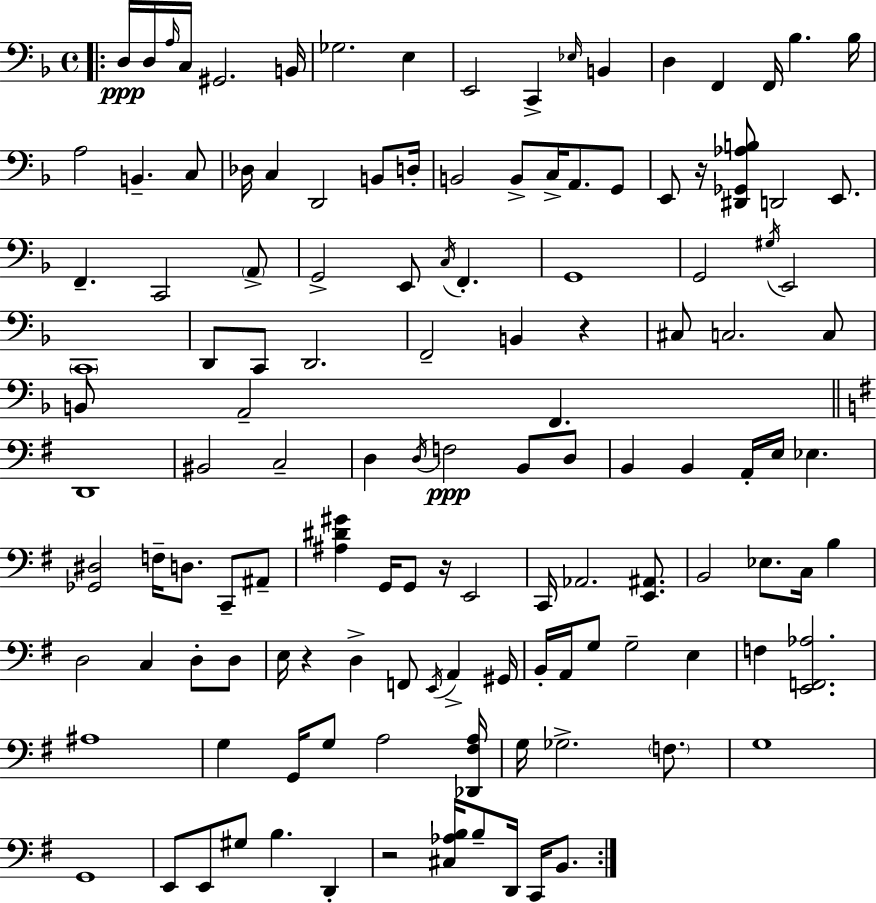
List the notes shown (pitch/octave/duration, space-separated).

D3/s D3/s {A3/s} C3/s G#2/h. B2/s Gb3/h. E3/q E2/h C2/q {Eb3/s} B2/q D3/q F2/q F2/s Bb3/q. Bb3/s A3/h B2/q. C3/e Db3/s C3/q D2/h B2/e D3/s B2/h B2/e C3/s A2/e. G2/e E2/e R/s [D#2,Gb2,Ab3,B3]/e D2/h E2/e. F2/q. C2/h A2/e G2/h E2/e {C3/s} F2/q. G2/w G2/h {G#3/s} E2/h C2/w D2/e C2/e D2/h. F2/h B2/q R/q C#3/e C3/h. C3/e B2/e A2/h F2/q. D2/w B#2/h C3/h D3/q {D3/s} F3/h B2/e D3/e B2/q B2/q A2/s E3/s Eb3/q. [Gb2,D#3]/h F3/s D3/e. C2/e A#2/e [A#3,D#4,G#4]/q G2/s G2/e R/s E2/h C2/s Ab2/h. [E2,A#2]/e. B2/h Eb3/e. C3/s B3/q D3/h C3/q D3/e D3/e E3/s R/q D3/q F2/e {E2/s} A2/q G#2/s B2/s A2/s G3/e G3/h E3/q F3/q [E2,F2,Ab3]/h. A#3/w G3/q G2/s G3/e A3/h [Db2,F#3,A3]/s G3/s Gb3/h. F3/e. G3/w G2/w E2/e E2/e G#3/e B3/q. D2/q R/h [C#3,Ab3,B3]/s B3/e D2/s C2/s B2/e.